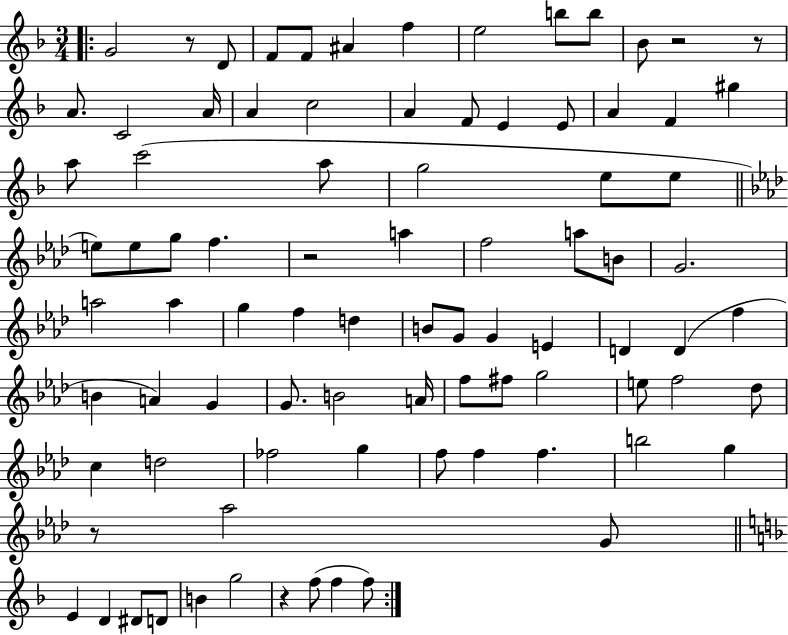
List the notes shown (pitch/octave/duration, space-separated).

G4/h R/e D4/e F4/e F4/e A#4/q F5/q E5/h B5/e B5/e Bb4/e R/h R/e A4/e. C4/h A4/s A4/q C5/h A4/q F4/e E4/q E4/e A4/q F4/q G#5/q A5/e C6/h A5/e G5/h E5/e E5/e E5/e E5/e G5/e F5/q. R/h A5/q F5/h A5/e B4/e G4/h. A5/h A5/q G5/q F5/q D5/q B4/e G4/e G4/q E4/q D4/q D4/q F5/q B4/q A4/q G4/q G4/e. B4/h A4/s F5/e F#5/e G5/h E5/e F5/h Db5/e C5/q D5/h Fb5/h G5/q F5/e F5/q F5/q. B5/h G5/q R/e Ab5/h G4/e E4/q D4/q D#4/e D4/e B4/q G5/h R/q F5/e F5/q F5/e